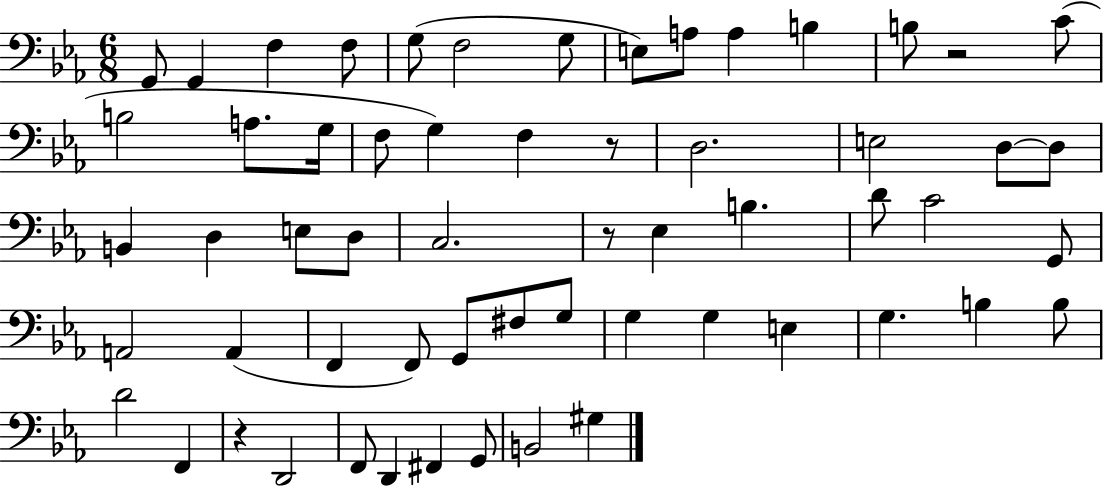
G2/e G2/q F3/q F3/e G3/e F3/h G3/e E3/e A3/e A3/q B3/q B3/e R/h C4/e B3/h A3/e. G3/s F3/e G3/q F3/q R/e D3/h. E3/h D3/e D3/e B2/q D3/q E3/e D3/e C3/h. R/e Eb3/q B3/q. D4/e C4/h G2/e A2/h A2/q F2/q F2/e G2/e F#3/e G3/e G3/q G3/q E3/q G3/q. B3/q B3/e D4/h F2/q R/q D2/h F2/e D2/q F#2/q G2/e B2/h G#3/q